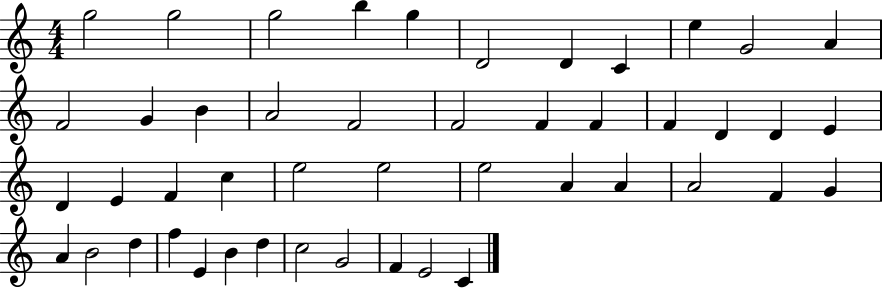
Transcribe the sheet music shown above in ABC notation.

X:1
T:
M:4/4
L:1/8
K:C
g4 g4 | g4 b2 g2 | D4 D2 C2 | e2 G4 A2 |
F4 G2 B2 | A4 F4 | F4 F2 F2 | F2 D2 D2 E2 |
D2 E2 F2 c2 | e4 e4 | e4 A2 A2 | A4 F2 G2 |
A2 B4 d2 | f2 E2 B2 d2 | c4 G4 | F2 E4 C2 |]